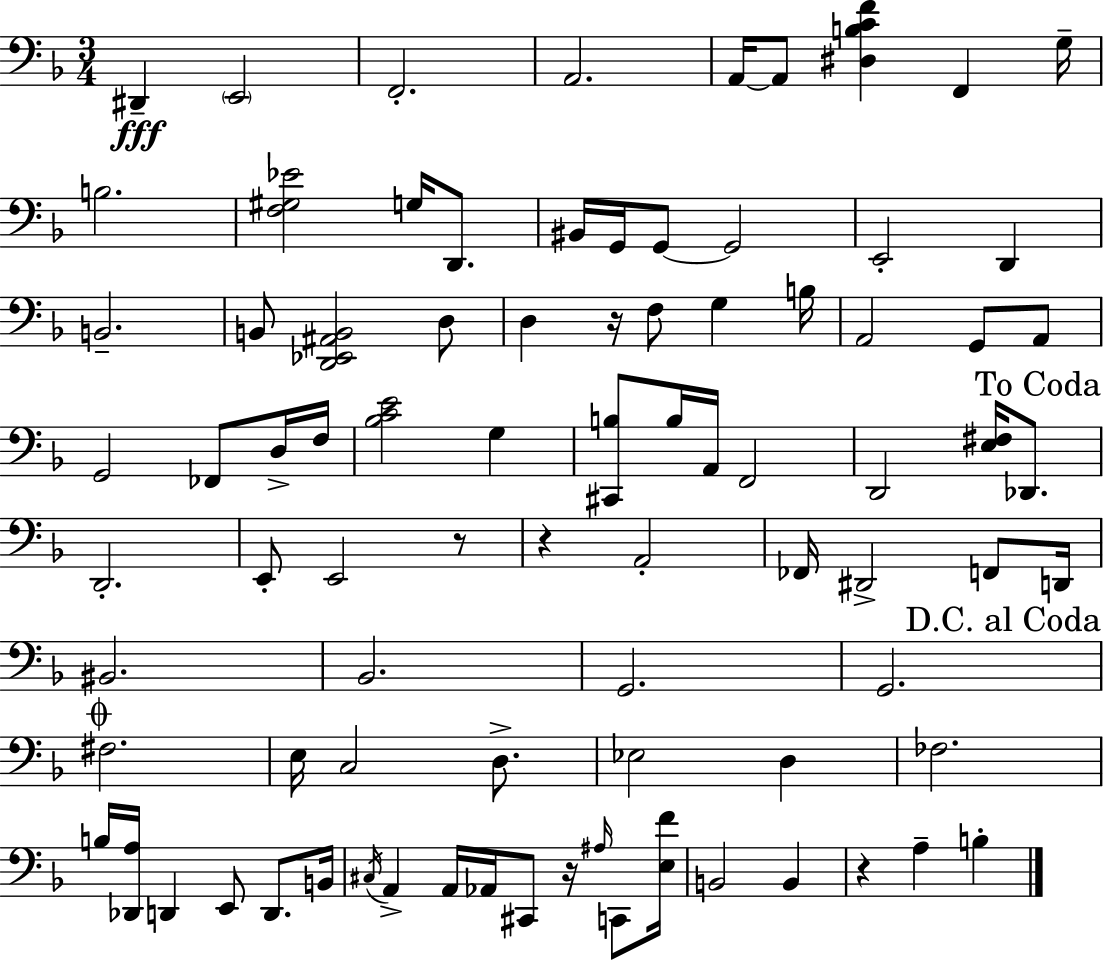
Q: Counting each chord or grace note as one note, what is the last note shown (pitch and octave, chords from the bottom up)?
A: B3